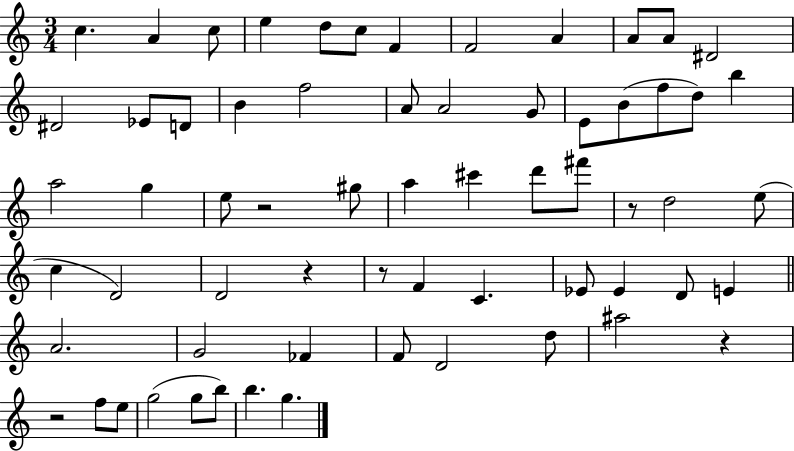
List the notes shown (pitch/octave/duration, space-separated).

C5/q. A4/q C5/e E5/q D5/e C5/e F4/q F4/h A4/q A4/e A4/e D#4/h D#4/h Eb4/e D4/e B4/q F5/h A4/e A4/h G4/e E4/e B4/e F5/e D5/e B5/q A5/h G5/q E5/e R/h G#5/e A5/q C#6/q D6/e F#6/e R/e D5/h E5/e C5/q D4/h D4/h R/q R/e F4/q C4/q. Eb4/e Eb4/q D4/e E4/q A4/h. G4/h Fb4/q F4/e D4/h D5/e A#5/h R/q R/h F5/e E5/e G5/h G5/e B5/e B5/q. G5/q.